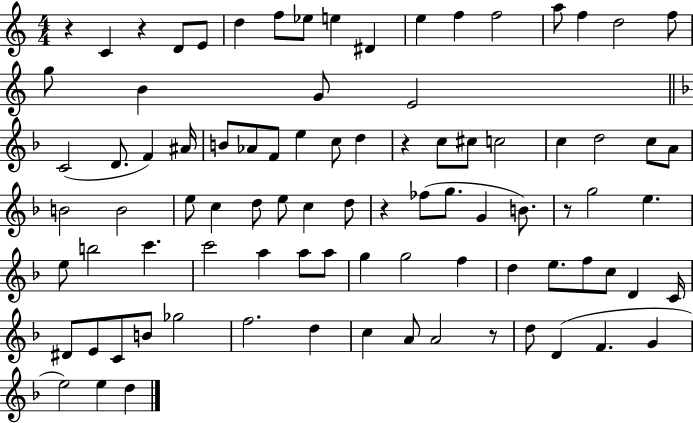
{
  \clef treble
  \numericTimeSignature
  \time 4/4
  \key c \major
  r4 c'4 r4 d'8 e'8 | d''4 f''8 ees''8 e''4 dis'4 | e''4 f''4 f''2 | a''8 f''4 d''2 f''8 | \break g''8 b'4 g'8 e'2 | \bar "||" \break \key d \minor c'2( d'8. f'4) ais'16 | b'8 aes'8 f'8 e''4 c''8 d''4 | r4 c''8 cis''8 c''2 | c''4 d''2 c''8 a'8 | \break b'2 b'2 | e''8 c''4 d''8 e''8 c''4 d''8 | r4 fes''8( g''8. g'4 b'8.) | r8 g''2 e''4. | \break e''8 b''2 c'''4. | c'''2 a''4 a''8 a''8 | g''4 g''2 f''4 | d''4 e''8. f''8 c''8 d'4 c'16 | \break dis'8 e'8 c'8 b'8 ges''2 | f''2. d''4 | c''4 a'8 a'2 r8 | d''8 d'4( f'4. g'4 | \break e''2) e''4 d''4 | \bar "|."
}